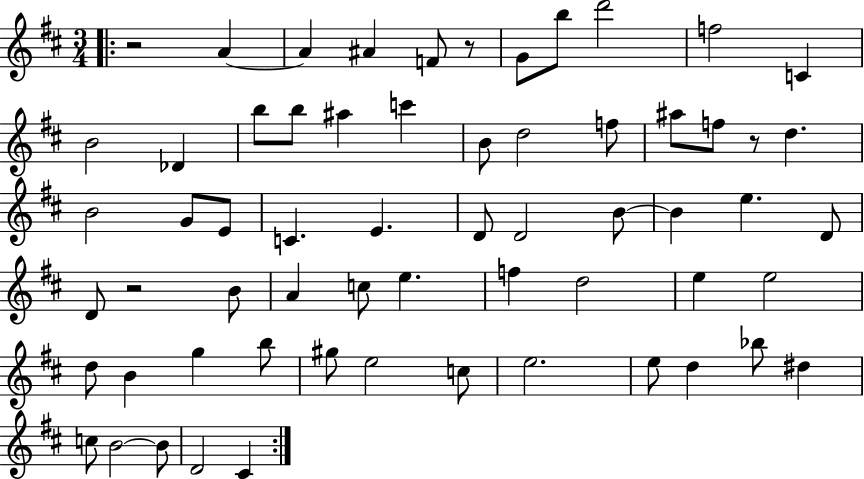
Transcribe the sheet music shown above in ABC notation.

X:1
T:
M:3/4
L:1/8
K:D
|: z4 A2- | A2 ^A2 =F z | G b d'4 | =f4 =C2 |
B4 _D2 | b b ^a2 =c'2 | B d4 =f | ^a =f z d3 |
B4 G E | =C3 E3 | D D4 B- | B2 e3 D |
D z4 B | A2 =c e3 | =f2 d4 | e2 e4 |
d B2 g2 b | ^g e4 =c | e6 | e d2 _b ^d2 |
=c B4- B | D4 C2 :|